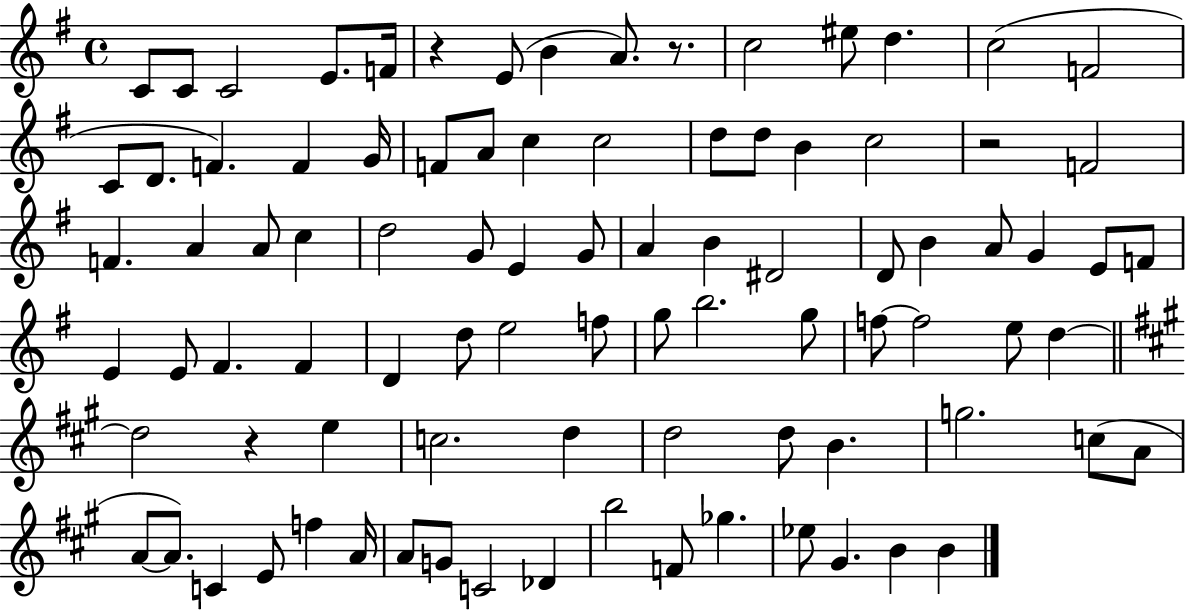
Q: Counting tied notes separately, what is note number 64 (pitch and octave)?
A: D5